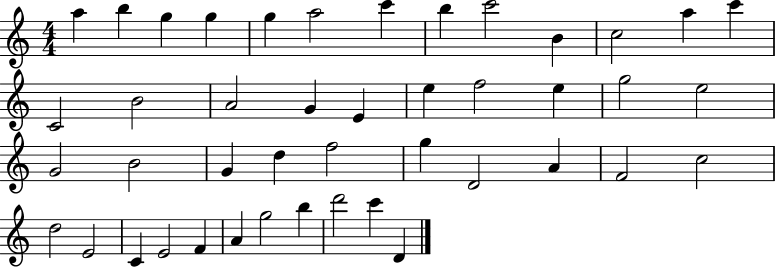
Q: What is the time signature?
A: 4/4